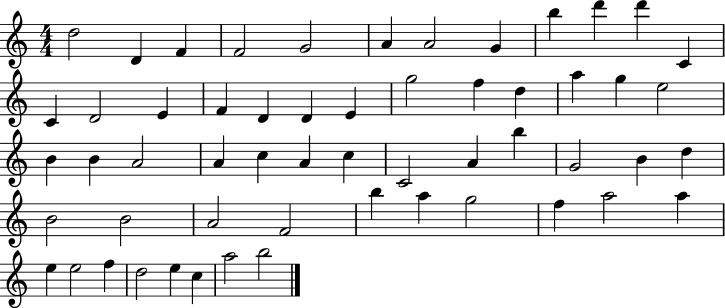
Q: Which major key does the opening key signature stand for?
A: C major